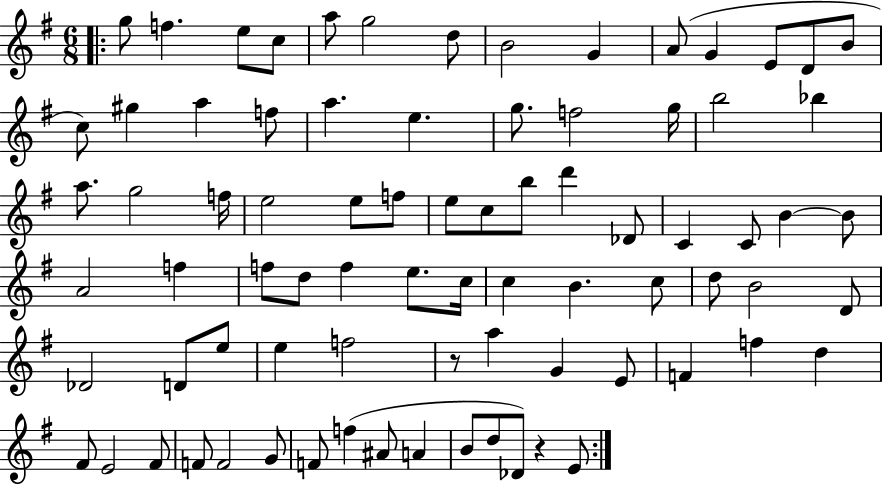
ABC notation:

X:1
T:
M:6/8
L:1/8
K:G
|: g =f3 e c | a g4 d | B4 G2 | (A G2 E D B |
c) ^g2 a2 =f | a3 e3 | g3/2 =f4 g/2 | b4 _b2 |
a3/2 g4 =f/2 | e4 e =f | e c b d'2 _D | C2 C B2- B |
A4 =f2 | =f d =f2 e3/2 c/2 | c2 B3 c | d B4 D |
_D4 =D e | e2 =f4 | z a2 G2 E | =F2 =f2 d2 |
F E4 F | =F =F4 G | =F (=f2 ^A =A2 | B d _D) z2 E :|